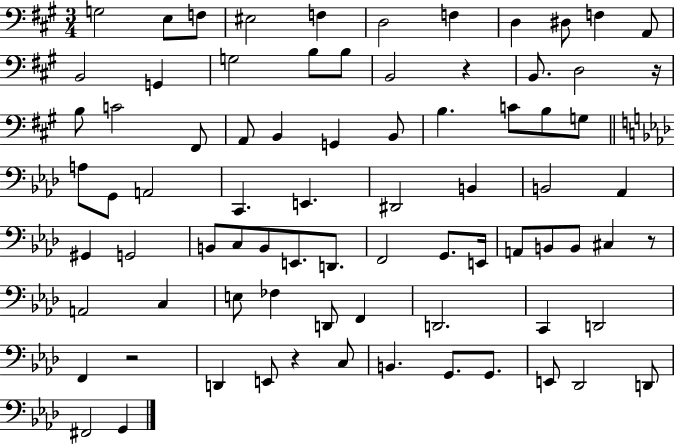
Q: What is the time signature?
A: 3/4